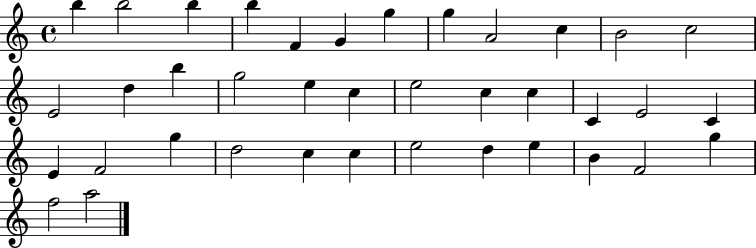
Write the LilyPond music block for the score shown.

{
  \clef treble
  \time 4/4
  \defaultTimeSignature
  \key c \major
  b''4 b''2 b''4 | b''4 f'4 g'4 g''4 | g''4 a'2 c''4 | b'2 c''2 | \break e'2 d''4 b''4 | g''2 e''4 c''4 | e''2 c''4 c''4 | c'4 e'2 c'4 | \break e'4 f'2 g''4 | d''2 c''4 c''4 | e''2 d''4 e''4 | b'4 f'2 g''4 | \break f''2 a''2 | \bar "|."
}